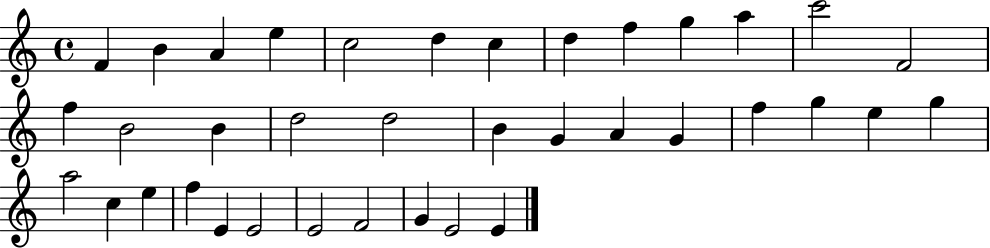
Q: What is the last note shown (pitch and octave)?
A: E4